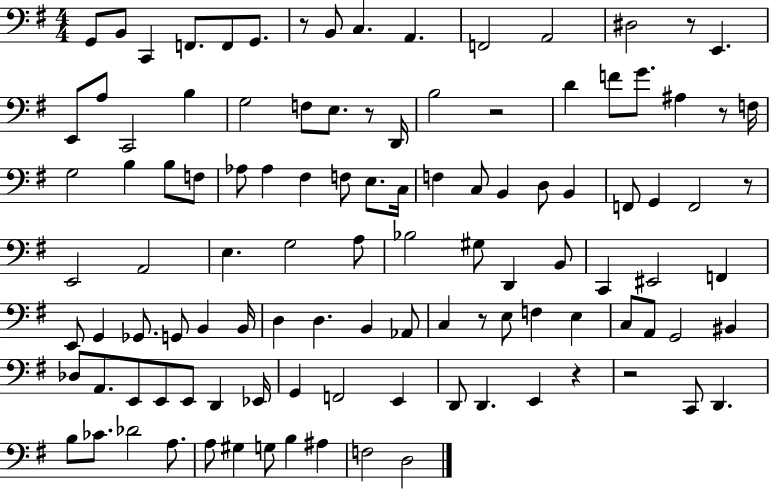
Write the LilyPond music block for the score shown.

{
  \clef bass
  \numericTimeSignature
  \time 4/4
  \key g \major
  g,8 b,8 c,4 f,8. f,8 g,8. | r8 b,8 c4. a,4. | f,2 a,2 | dis2 r8 e,4. | \break e,8 a8 c,2 b4 | g2 f8 e8. r8 d,16 | b2 r2 | d'4 f'8 g'8. ais4 r8 f16 | \break g2 b4 b8 f8 | aes8 aes4 fis4 f8 e8. c16 | f4 c8 b,4 d8 b,4 | f,8 g,4 f,2 r8 | \break e,2 a,2 | e4. g2 a8 | bes2 gis8 d,4 b,8 | c,4 eis,2 f,4 | \break e,8 g,4 ges,8. g,8 b,4 b,16 | d4 d4. b,4 aes,8 | c4 r8 e8 f4 e4 | c8 a,8 g,2 bis,4 | \break des8 a,8. e,8 e,8 e,8 d,4 ees,16 | g,4 f,2 e,4 | d,8 d,4. e,4 r4 | r2 c,8 d,4. | \break b8 ces'8. des'2 a8. | a8 gis4 g8 b4 ais4 | f2 d2 | \bar "|."
}